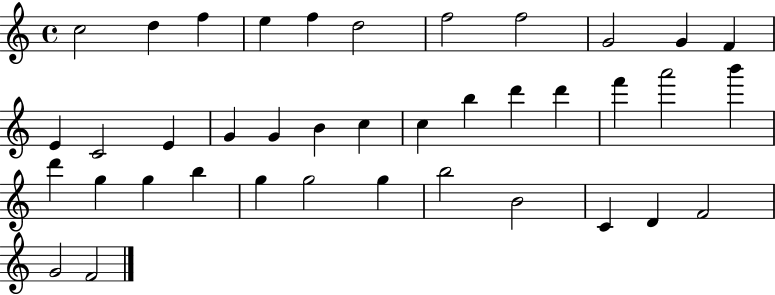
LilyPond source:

{
  \clef treble
  \time 4/4
  \defaultTimeSignature
  \key c \major
  c''2 d''4 f''4 | e''4 f''4 d''2 | f''2 f''2 | g'2 g'4 f'4 | \break e'4 c'2 e'4 | g'4 g'4 b'4 c''4 | c''4 b''4 d'''4 d'''4 | f'''4 a'''2 b'''4 | \break d'''4 g''4 g''4 b''4 | g''4 g''2 g''4 | b''2 b'2 | c'4 d'4 f'2 | \break g'2 f'2 | \bar "|."
}